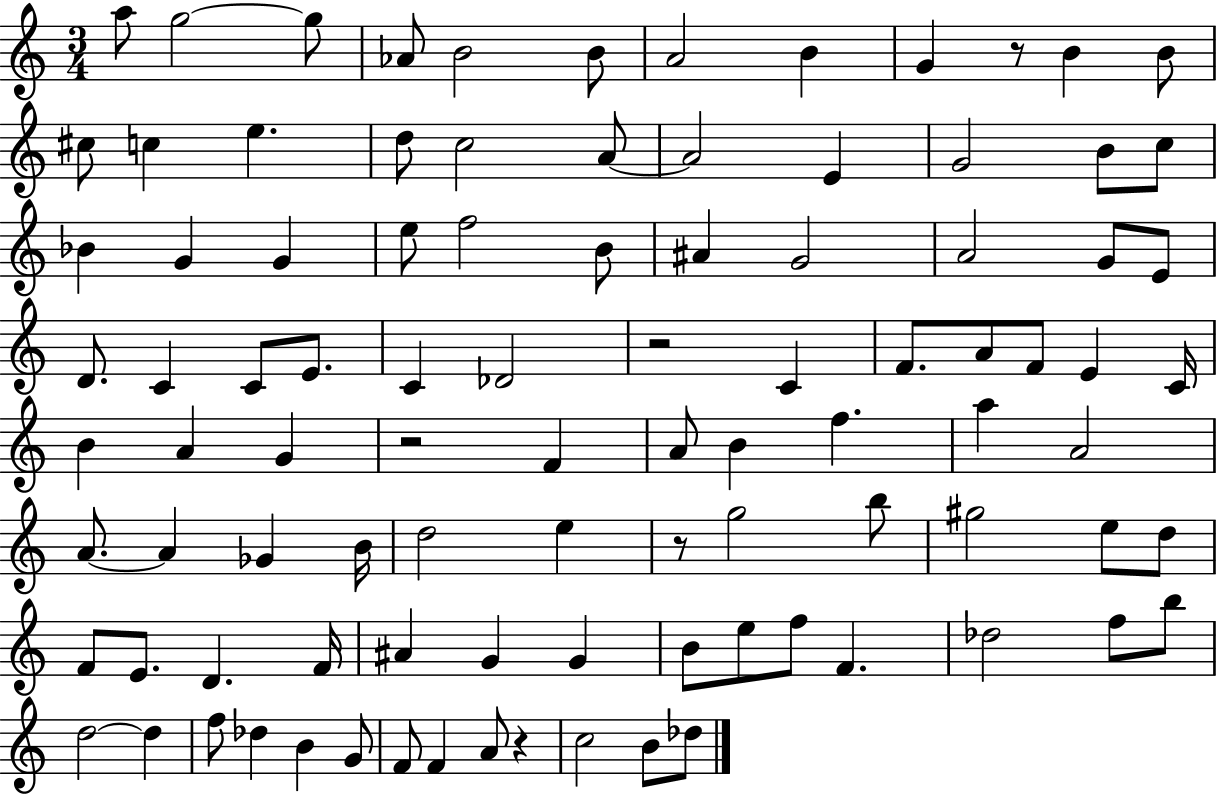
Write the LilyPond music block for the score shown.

{
  \clef treble
  \numericTimeSignature
  \time 3/4
  \key c \major
  a''8 g''2~ g''8 | aes'8 b'2 b'8 | a'2 b'4 | g'4 r8 b'4 b'8 | \break cis''8 c''4 e''4. | d''8 c''2 a'8~ | a'2 e'4 | g'2 b'8 c''8 | \break bes'4 g'4 g'4 | e''8 f''2 b'8 | ais'4 g'2 | a'2 g'8 e'8 | \break d'8. c'4 c'8 e'8. | c'4 des'2 | r2 c'4 | f'8. a'8 f'8 e'4 c'16 | \break b'4 a'4 g'4 | r2 f'4 | a'8 b'4 f''4. | a''4 a'2 | \break a'8.~ a'4 ges'4 b'16 | d''2 e''4 | r8 g''2 b''8 | gis''2 e''8 d''8 | \break f'8 e'8. d'4. f'16 | ais'4 g'4 g'4 | b'8 e''8 f''8 f'4. | des''2 f''8 b''8 | \break d''2~ d''4 | f''8 des''4 b'4 g'8 | f'8 f'4 a'8 r4 | c''2 b'8 des''8 | \break \bar "|."
}